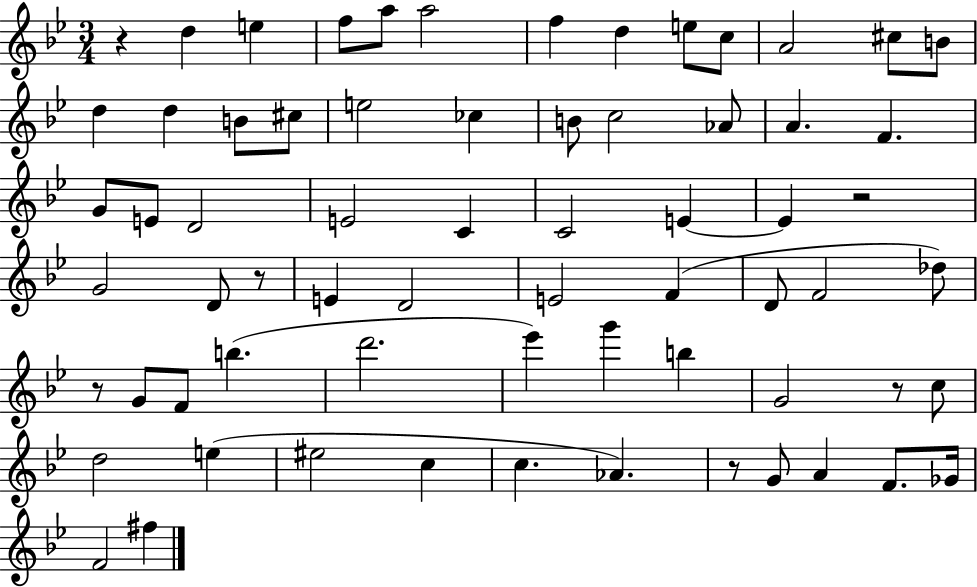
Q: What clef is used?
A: treble